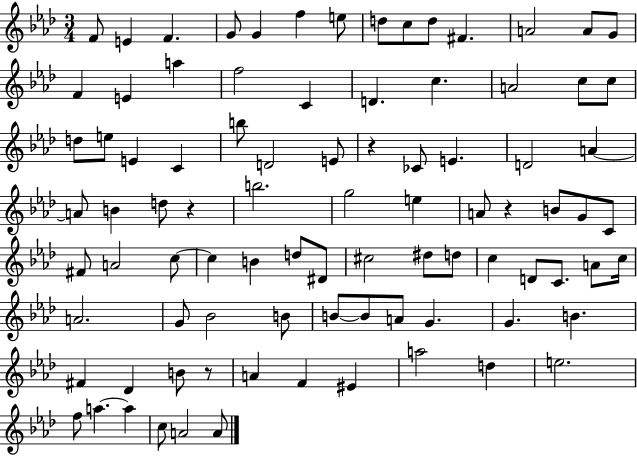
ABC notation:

X:1
T:
M:3/4
L:1/8
K:Ab
F =E2 F3 | G G2 f2 =e | =d c =d ^F3 | =A4 =A G |
F2 =E2 =a2 | f4 C2 | =D3 c3 | =A4 c c |
=d =e =E2 C2 | =b =D4 =E | z2 _C =E3 | =D4 =A2- |
=A =B2 =d z2 | =b6 | g4 =e2 | =A z2 =B G C |
^F =A4 c- | c2 =B2 =d ^D | ^c4 ^d =d | c2 =D C3/2 =A c/2 |
=A6 | G B4 =B | =B- =B =A G3 | G3 =B3 |
^F2 D2 =B z | =A2 F2 ^E2 | =a4 =d2 | =e6 |
f =a3- =a2 | c =A4 =A |]